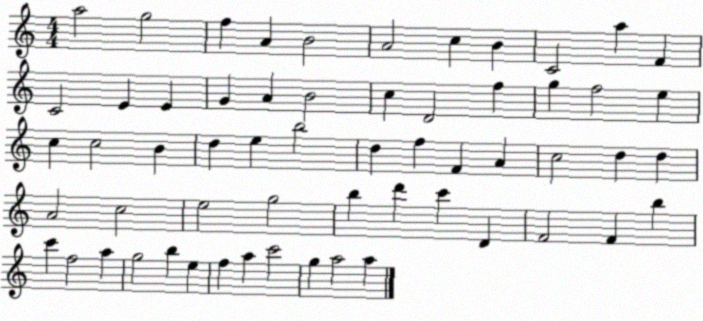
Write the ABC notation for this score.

X:1
T:
M:4/4
L:1/8
K:C
a4 g4 | f2 A2 B4 | A4 c2 B2 | C4 a2 F2 |
C4 E2 E2 | G2 A2 B4 | c2 D4 f2 | g2 f4 e2 |
c2 c4 B2 | d2 e2 b4 | d2 f2 F2 A2 | c4 d2 d2 |
A4 c4 | e4 g4 | b2 d'2 c'2 D2 | F4 F2 b2 |
c'2 f4 a2 | g4 b2 e2 | f2 a2 c'4 | g2 a4 a2 |]